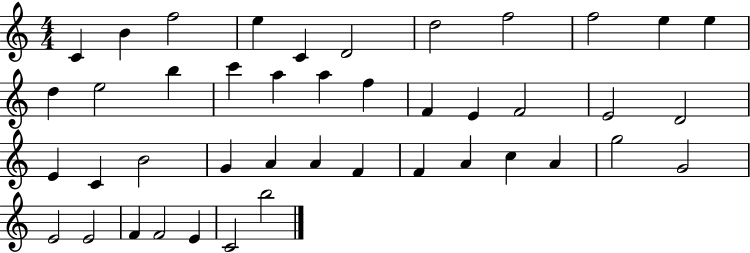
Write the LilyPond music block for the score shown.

{
  \clef treble
  \numericTimeSignature
  \time 4/4
  \key c \major
  c'4 b'4 f''2 | e''4 c'4 d'2 | d''2 f''2 | f''2 e''4 e''4 | \break d''4 e''2 b''4 | c'''4 a''4 a''4 f''4 | f'4 e'4 f'2 | e'2 d'2 | \break e'4 c'4 b'2 | g'4 a'4 a'4 f'4 | f'4 a'4 c''4 a'4 | g''2 g'2 | \break e'2 e'2 | f'4 f'2 e'4 | c'2 b''2 | \bar "|."
}